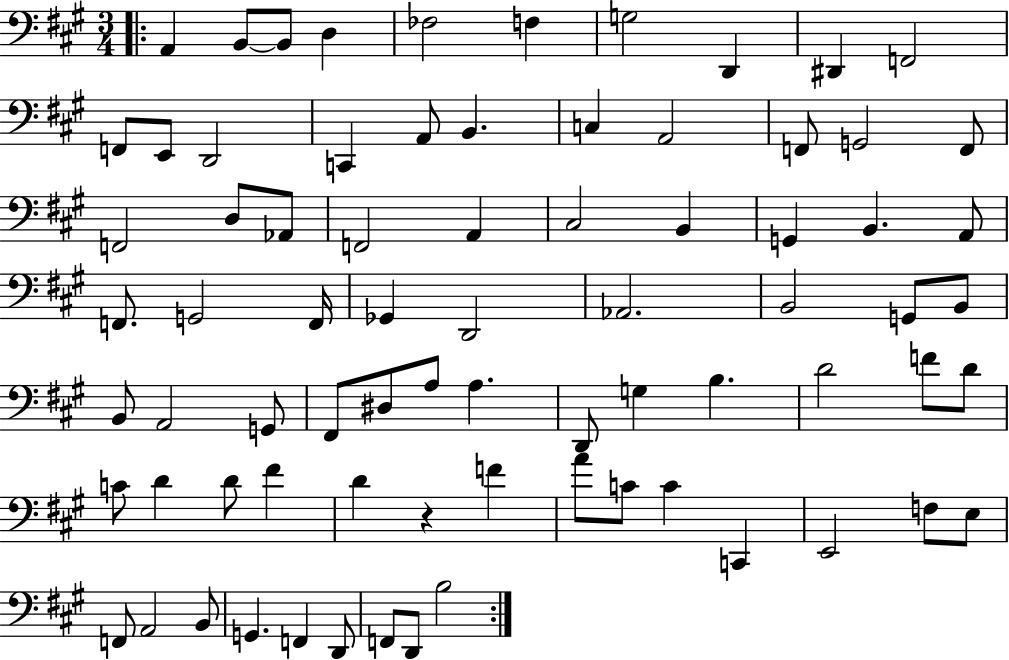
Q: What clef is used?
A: bass